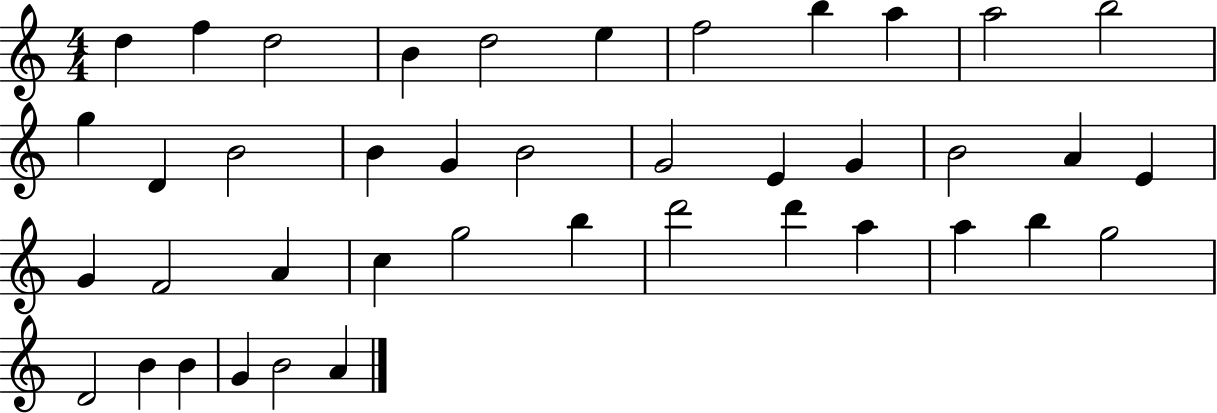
D5/q F5/q D5/h B4/q D5/h E5/q F5/h B5/q A5/q A5/h B5/h G5/q D4/q B4/h B4/q G4/q B4/h G4/h E4/q G4/q B4/h A4/q E4/q G4/q F4/h A4/q C5/q G5/h B5/q D6/h D6/q A5/q A5/q B5/q G5/h D4/h B4/q B4/q G4/q B4/h A4/q